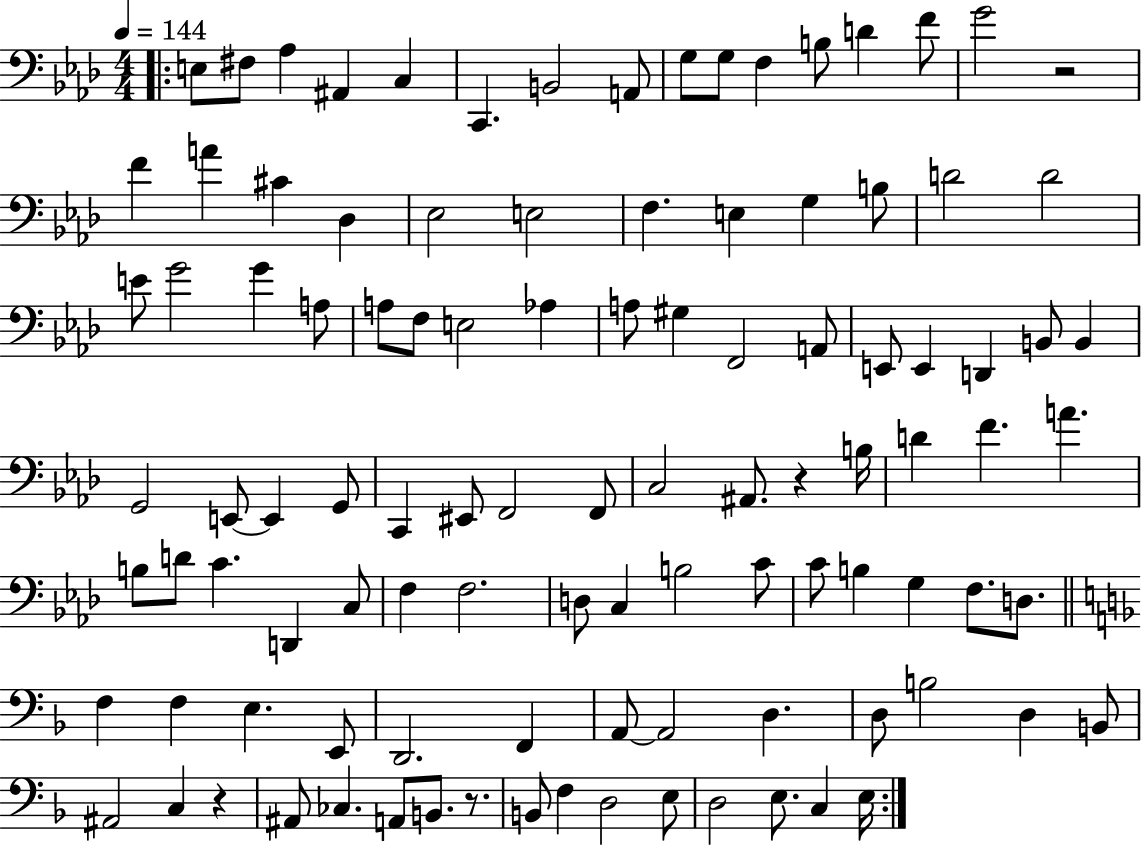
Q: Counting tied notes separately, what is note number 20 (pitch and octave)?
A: Eb3